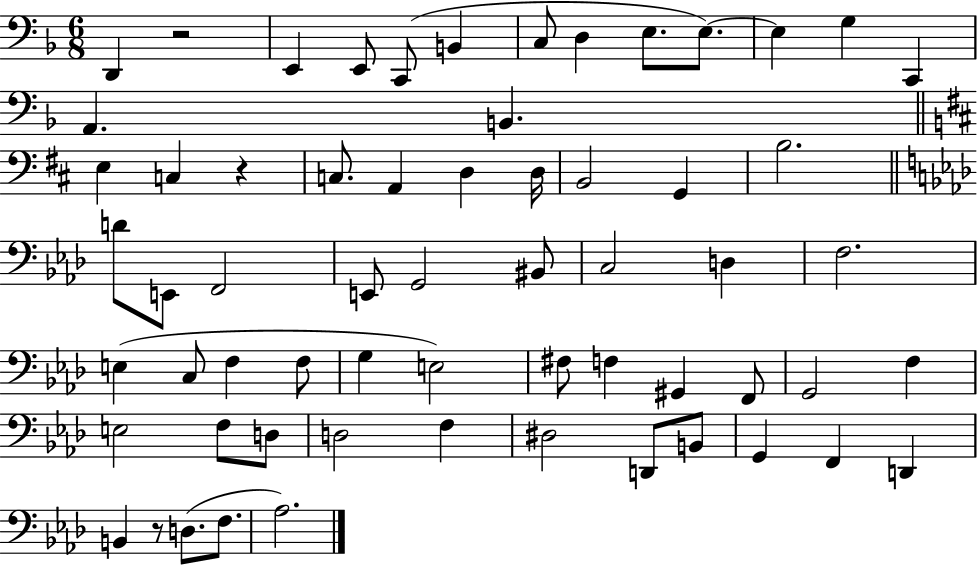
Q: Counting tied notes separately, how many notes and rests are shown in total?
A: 62